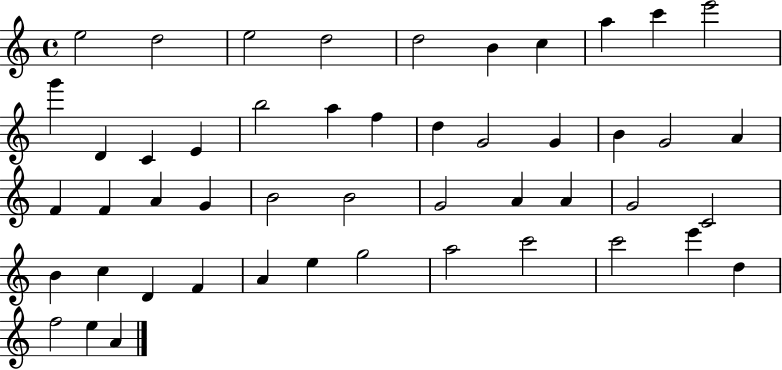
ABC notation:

X:1
T:
M:C
L:1/8
K:C
e4 d4 | e4 d4 | d4 B2 c2 | a2 c'2 e'4 |
g'2 D2 C2 E2 | b4 a2 f2 | d2 G4 G2 | B2 G4 A2 |
F2 F2 A2 G2 | B4 B4 | G4 A2 A2 | G4 C4 |
B2 c2 D2 F2 | A2 e2 g4 | a4 c'4 | c'4 e'2 d2 |
f4 e2 A2 |]